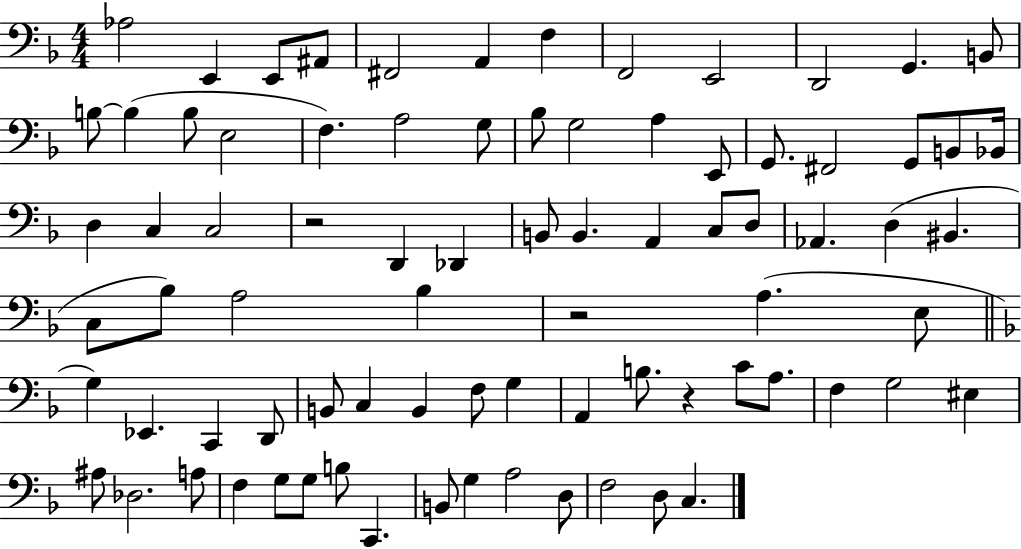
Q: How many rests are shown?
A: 3